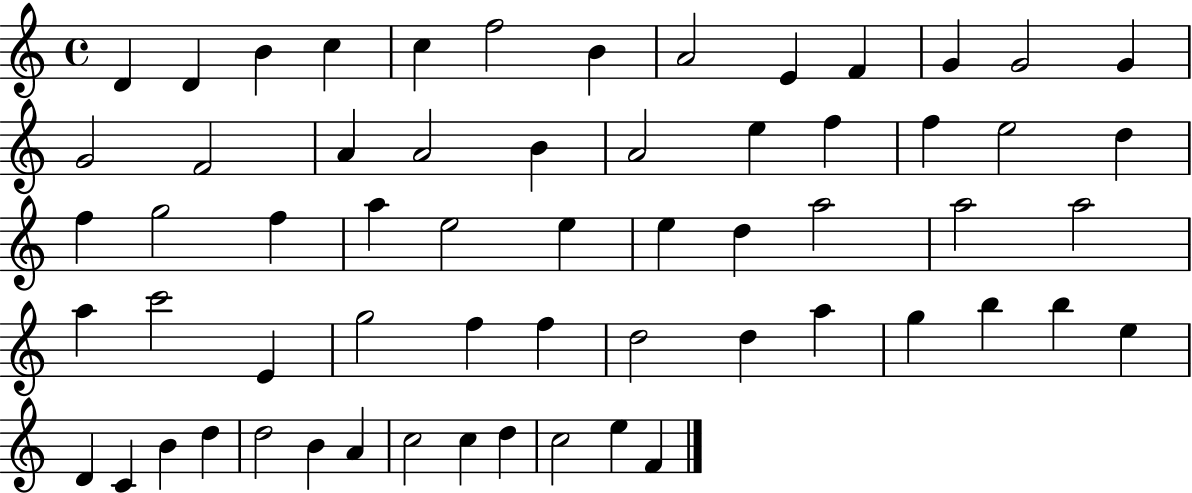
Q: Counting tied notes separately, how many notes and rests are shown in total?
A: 61